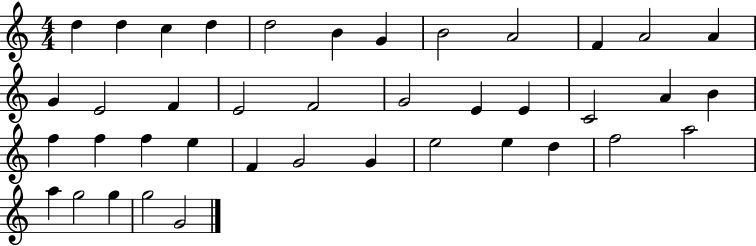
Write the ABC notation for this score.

X:1
T:
M:4/4
L:1/8
K:C
d2 d2 c2 d2 | d4 B2 G2 | B4 A4 | F2 A4 A2 |
G2 E4 F2 | E4 F4 | G4 E2 E2 | C4 A2 B2 |
f2 f2 f2 e2 | F2 G4 G2 | e4 e2 d2 | f4 a4 |
a2 g4 g2 | g4 G4 |]